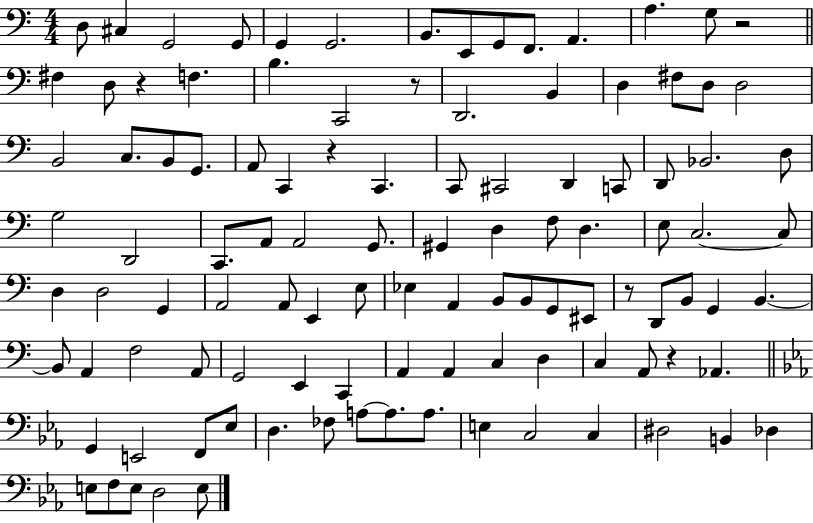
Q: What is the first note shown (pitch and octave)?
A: D3